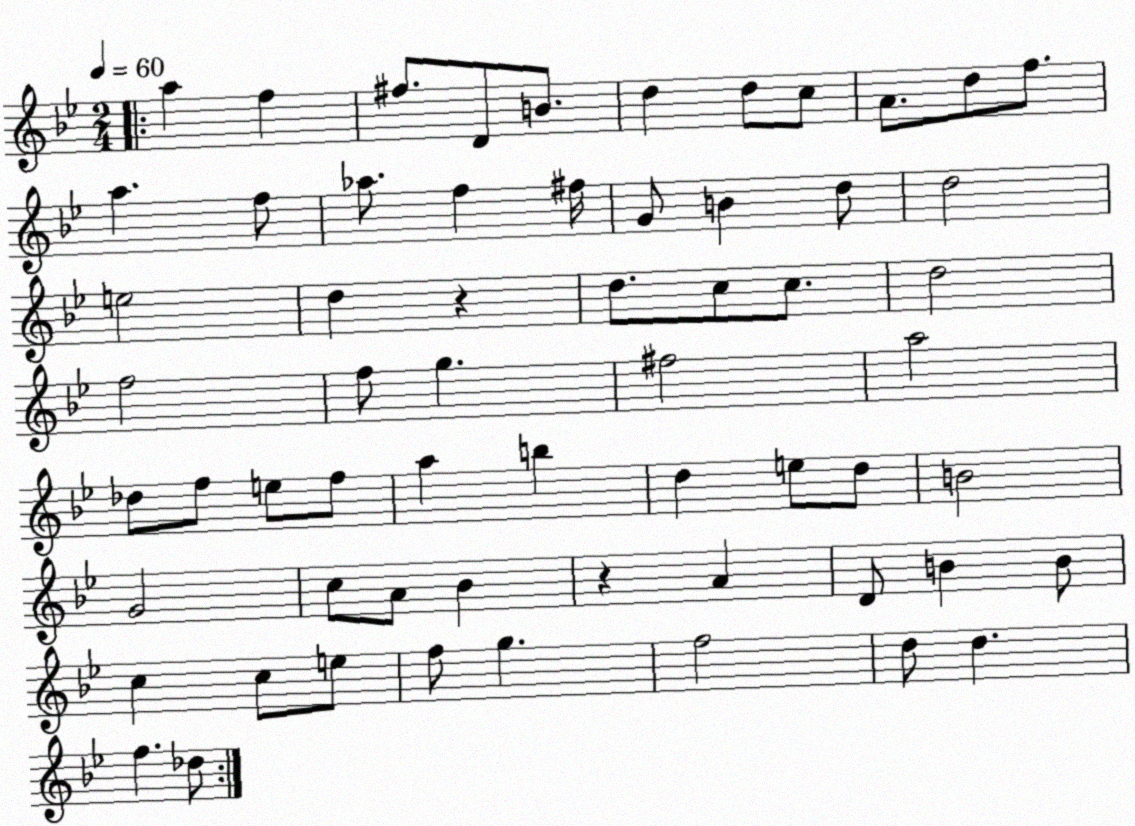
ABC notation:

X:1
T:
M:2/4
L:1/8
Q:1/4=60
K:Bb
|: a2 f2 | ^f3/2 D =B3/2 | d2 d c | A3/2 d f3/2 |
a3 f | _a3/2 f2 ^f/2 | G =B2 d | d4 |
=e4 | d2 z2 | d3/2 c c3/2 | d4 |
f4 | f g3 | ^f4 | a4 |
_d f =e f | a2 =b2 | d2 =e d | =B4 |
G4 | c A B2 | z2 A2 | D =B2 =B |
c2 c =e | f g3 | f4 | d d3 |
f3 _d :|